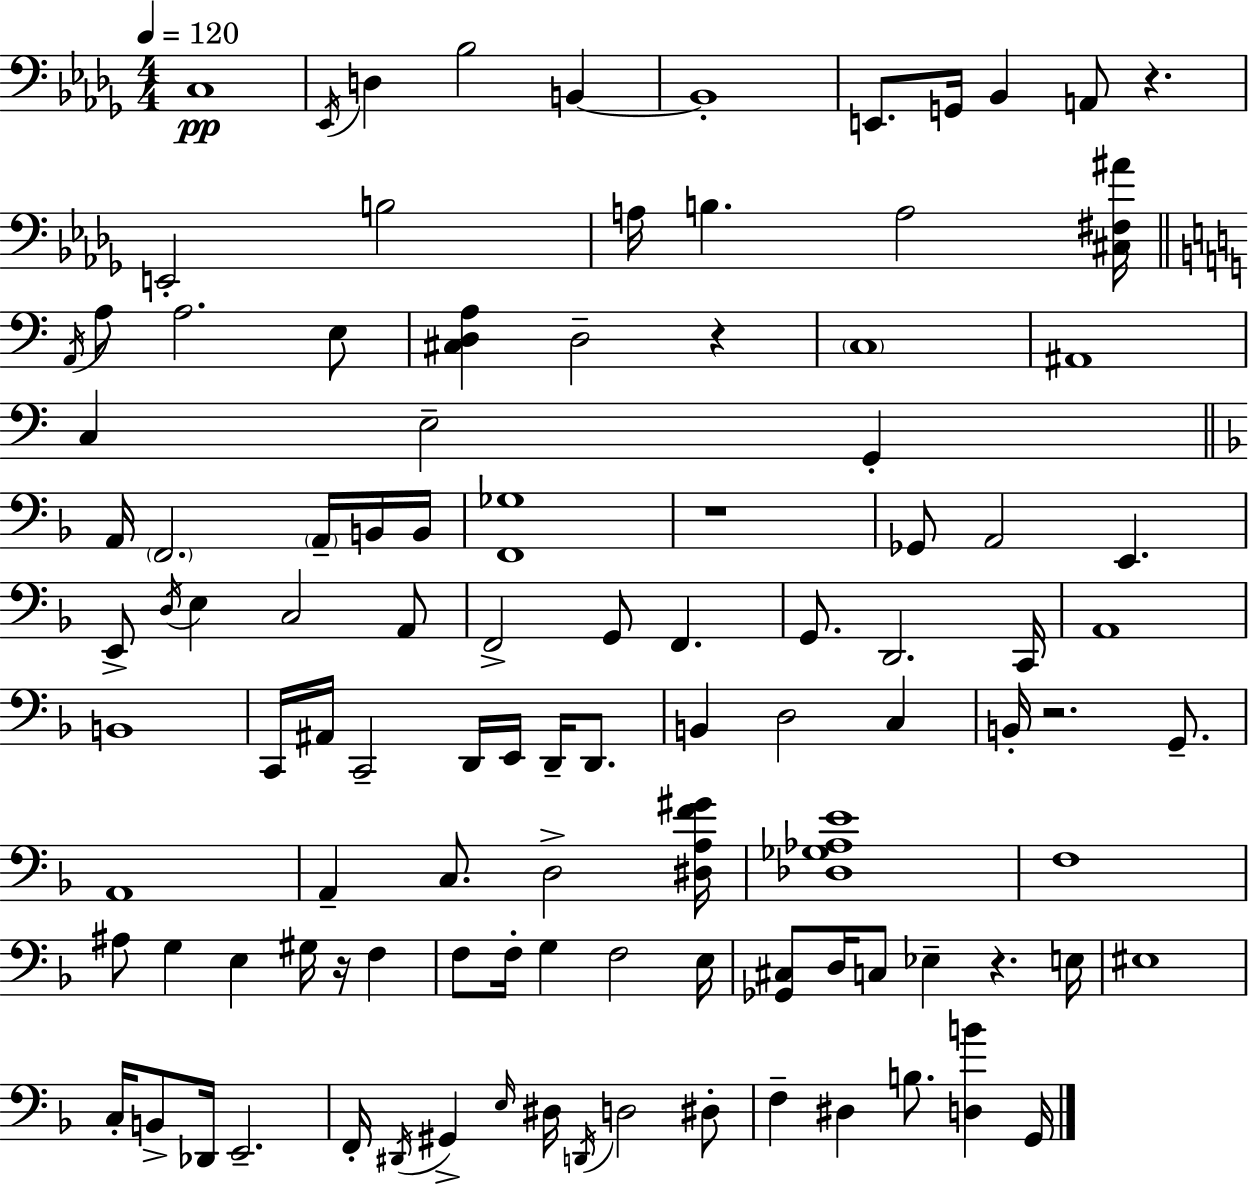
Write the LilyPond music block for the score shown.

{
  \clef bass
  \numericTimeSignature
  \time 4/4
  \key bes \minor
  \tempo 4 = 120
  c1\pp | \acciaccatura { ees,16 } d4 bes2 b,4~ | b,1-. | e,8. g,16 bes,4 a,8 r4. | \break e,2-. b2 | a16 b4. a2 <cis fis ais'>16 | \bar "||" \break \key a \minor \acciaccatura { a,16 } a8 a2. e8 | <cis d a>4 d2-- r4 | \parenthesize c1 | ais,1 | \break c4 e2-- g,4-. | \bar "||" \break \key d \minor a,16 \parenthesize f,2. \parenthesize a,16-- b,16 b,16 | <f, ges>1 | r1 | ges,8 a,2 e,4. | \break e,8-> \acciaccatura { d16 } e4 c2 a,8 | f,2-> g,8 f,4. | g,8. d,2. c,16 | a,1 | \break b,1 | c,16 ais,16 c,2-- d,16 e,16 d,16-- d,8. | b,4 d2 c4 | b,16-. r2. g,8.-- | \break a,1 | a,4-- c8. d2-> <dis a f' gis'>16 | <des ges aes e'>1 | f1 | \break ais8 g4 e4 gis16 r16 f4 | f8 f16-. g4 f2 e16 | <ges, cis>8 d16 c8 ees4-- r4. e16 | eis1 | \break c16-. b,8-> des,16 e,2.-- | f,16-. \acciaccatura { dis,16 } gis,4-> \grace { e16 } dis16 \acciaccatura { d,16 } d2 dis8-. | f4-- dis4 b8. <d b'>4 g,16 | \bar "|."
}